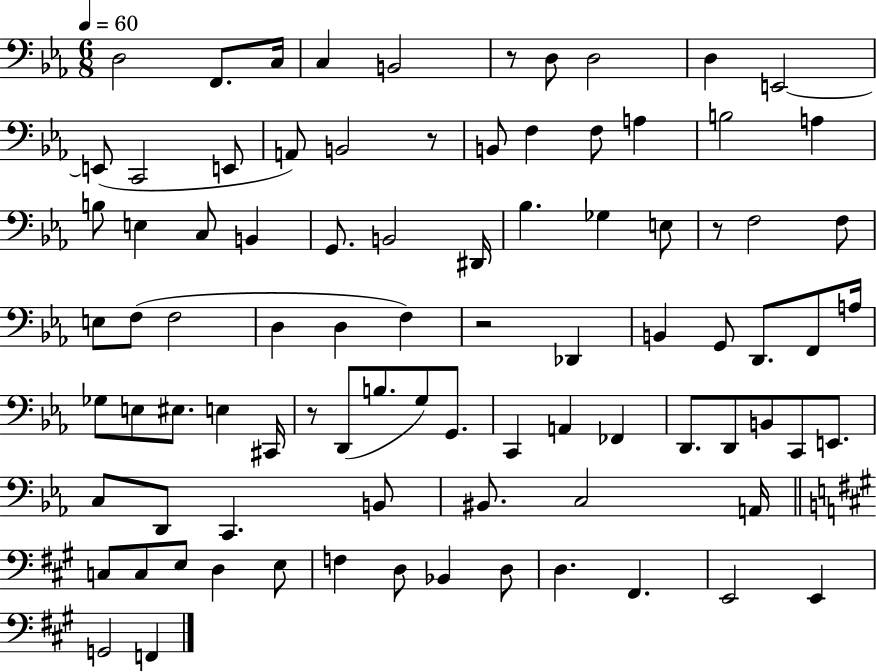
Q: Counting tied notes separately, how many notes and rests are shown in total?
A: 88